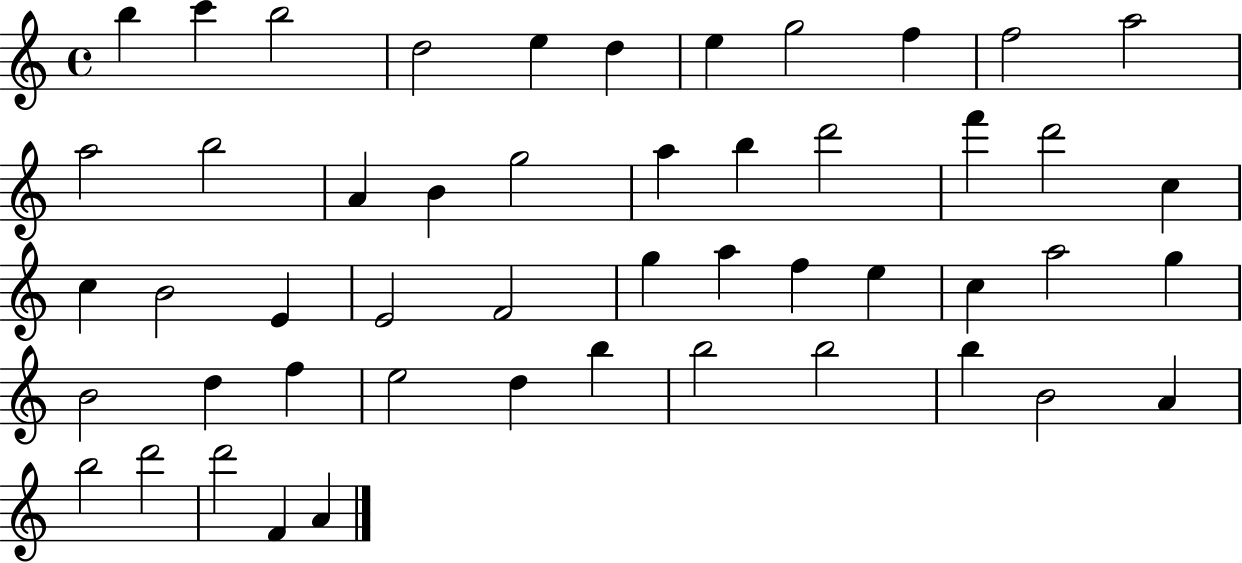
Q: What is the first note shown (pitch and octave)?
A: B5